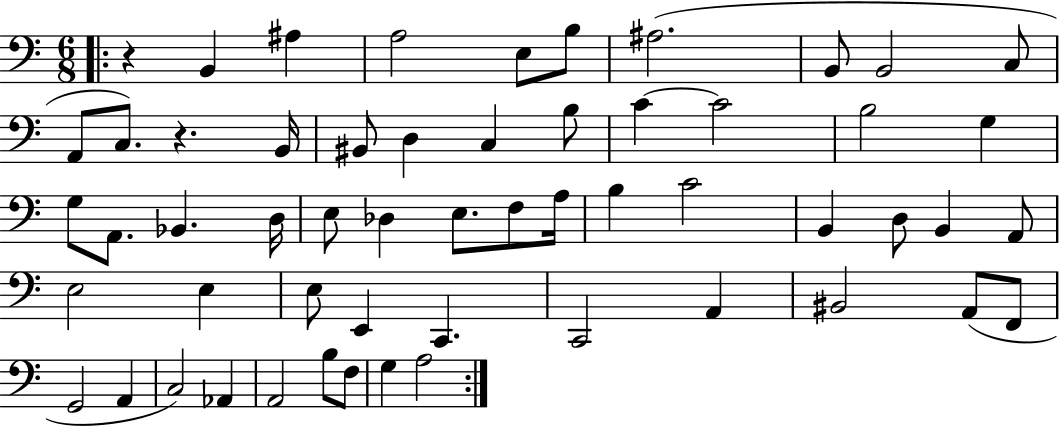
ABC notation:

X:1
T:
M:6/8
L:1/8
K:C clef=bass
|: z2 B,,2 ^A,2 | A,4 E, B, | (^A,6 | B,, B,,4 C, |
A,, C,3/2) z3 B,,/2 | ^B,, D,2 C,2 =B, | C2- C4 | B,4 G,2 |
G, A,,3/2 _B,,3 D,/2 | E, _D,2 E,3/2 F, A,/2 | B,2 C4 | B,,2 D, B,,2 A,, |
E,4 E,2 | E, E,,2 C,,3 | C,,4 A,,2 | ^B,,4 (A,, F,, |
G,,4 A,,2 | C,4) _A,,2 | A,,4 B, F, | G,2 A,4 :|